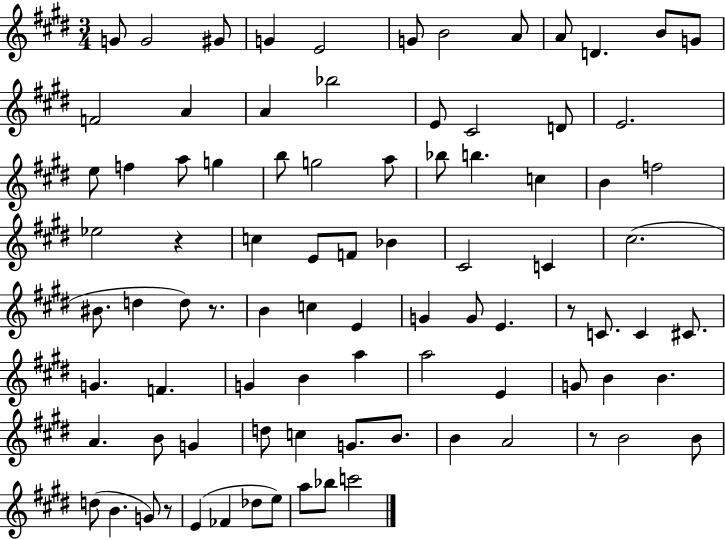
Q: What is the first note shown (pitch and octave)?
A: G4